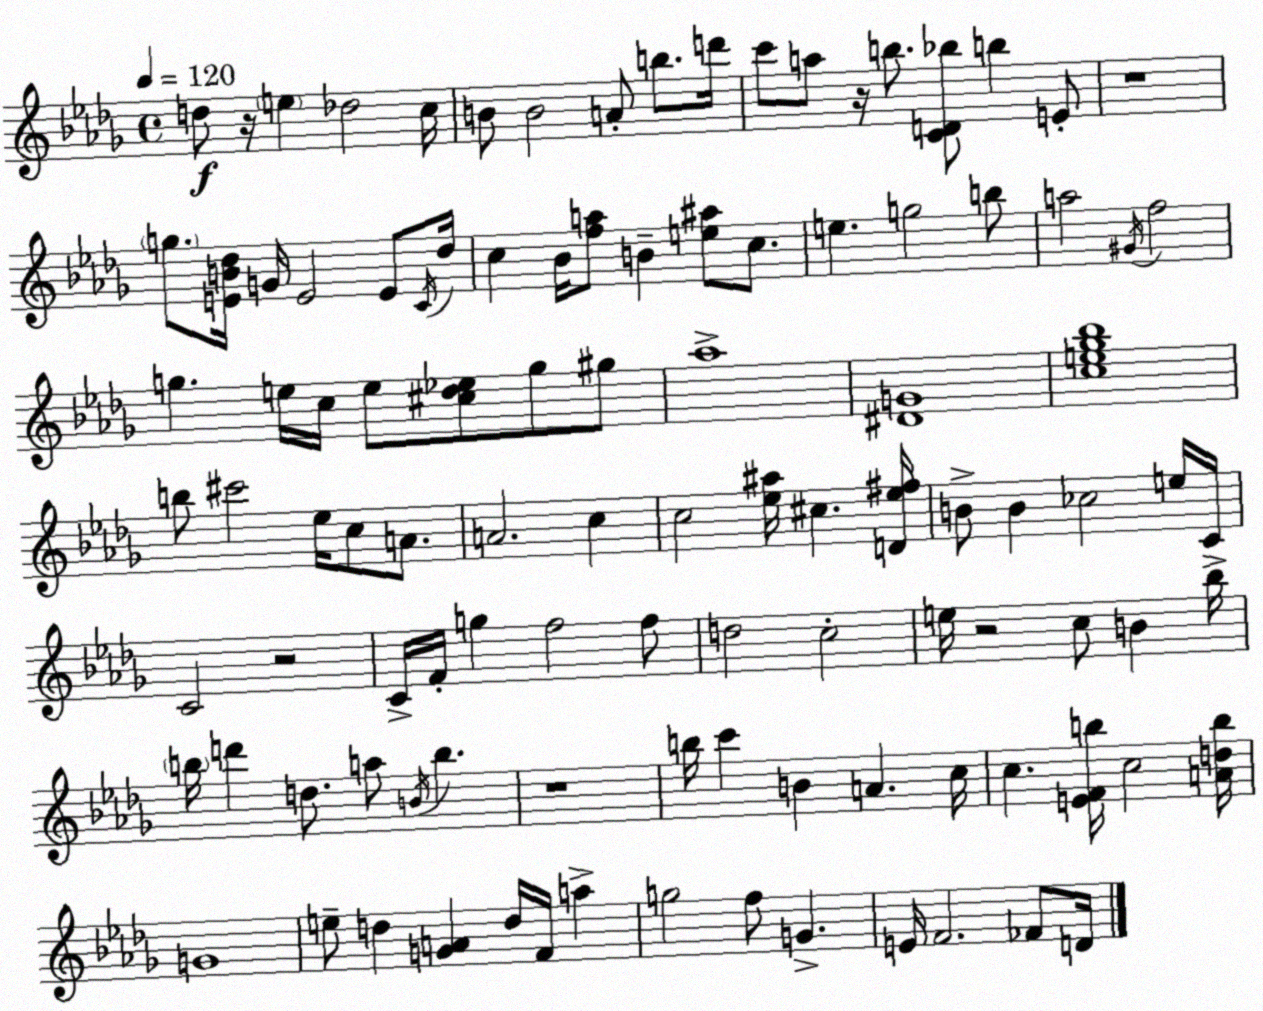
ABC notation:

X:1
T:
M:C
L:1/8
Q:1/4=120
K:Bbm
!f!=d z/2 =e2 _d4 c/2 | =B =B4 .=A =b3/2 =d'/2 | c' =a z/2 =b3/2 [C=D_b] =b2 .=E | z8 |
=g3/2 [=E=Bd]/2 =G/2 =E4 =E {/C/2} d/2 | c2 B/2 [f=a] !tenuto!=B2 [=e^a] c3/2 | =e3 =g4 =b | =a4 {/^G/2} f4 |
=g3 =e/2 c/2 =e [^cd_e] =g ^g | !accent!a8 | [^D=G]8 | [c=egb]8 |
=b ^c'4 e/2 =c =A3/2 | =A6 c2 | c4 [e^a]/2 ^c3 [=De^f]/2 | !accent!=B =B2 _c4 =e/2 =C/2 |
C4 z4 | !accent!C/2 .F/2 =g2 f4 f | =d4 .c4 | =e/2 z4 c =B2 !accent!_b/2 |
=b/2 =d'2 =d3/2 =a {/=B/2} =b3 | z8 | =b/2 c'2 =B2 =A3 c/2 | c3 [=EF=b]/2 c4 [=A=d=b]/2 |
=G8 | !tenuto!=e =d2 [=G=A]2 =d/2 F/2 !accent!=a2 | =g4 f !accent!=G3 | =E/2 F6 _F =D/2 |]